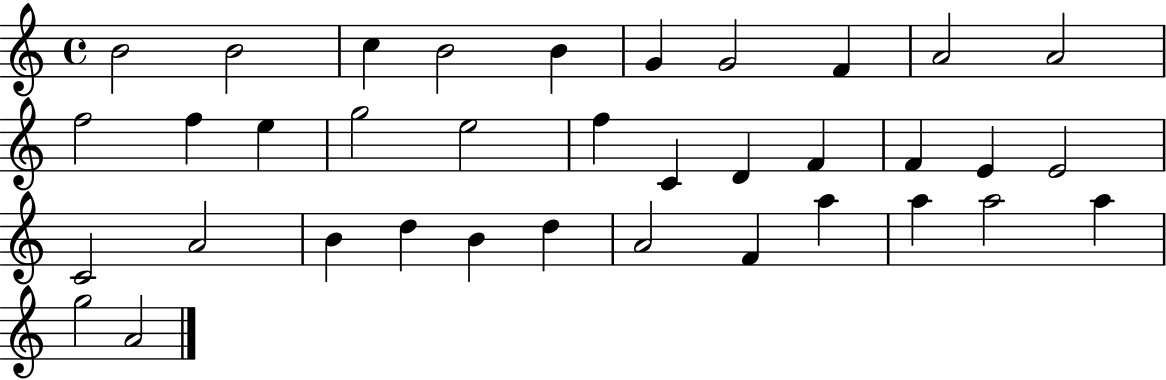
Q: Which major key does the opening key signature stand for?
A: C major